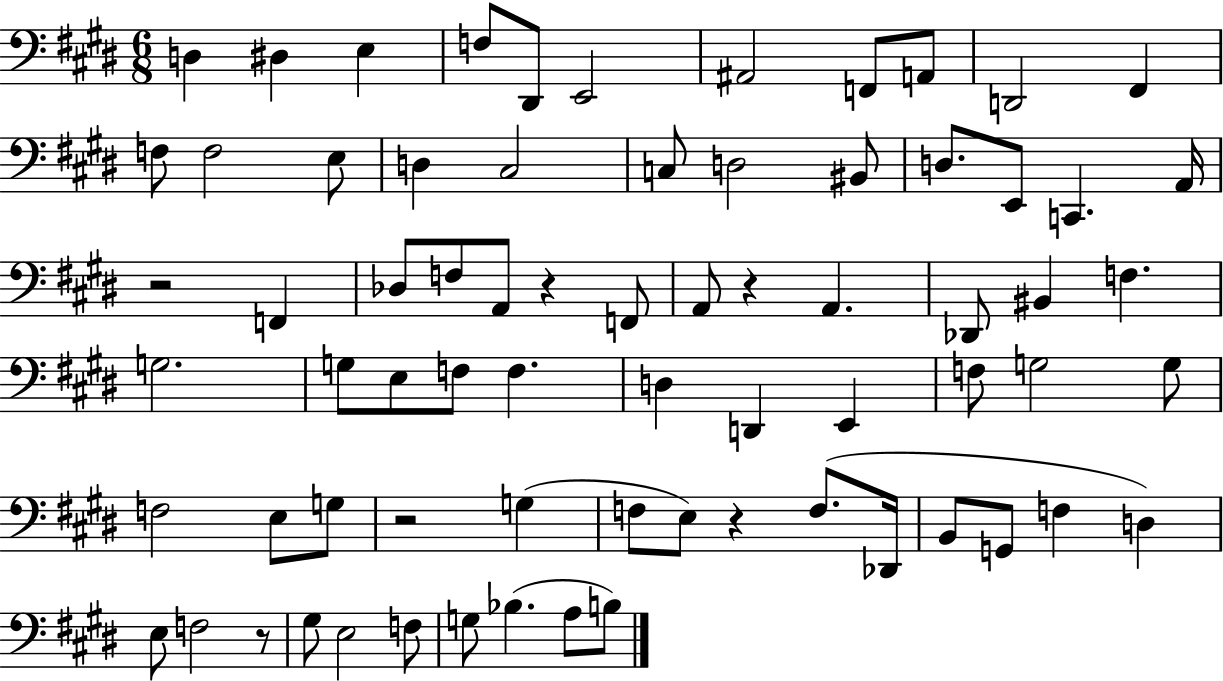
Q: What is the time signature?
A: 6/8